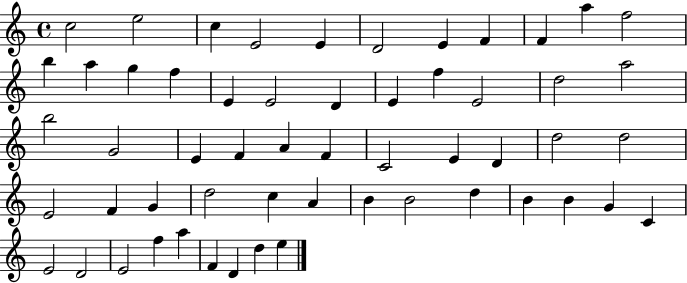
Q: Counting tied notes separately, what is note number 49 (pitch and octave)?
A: D4